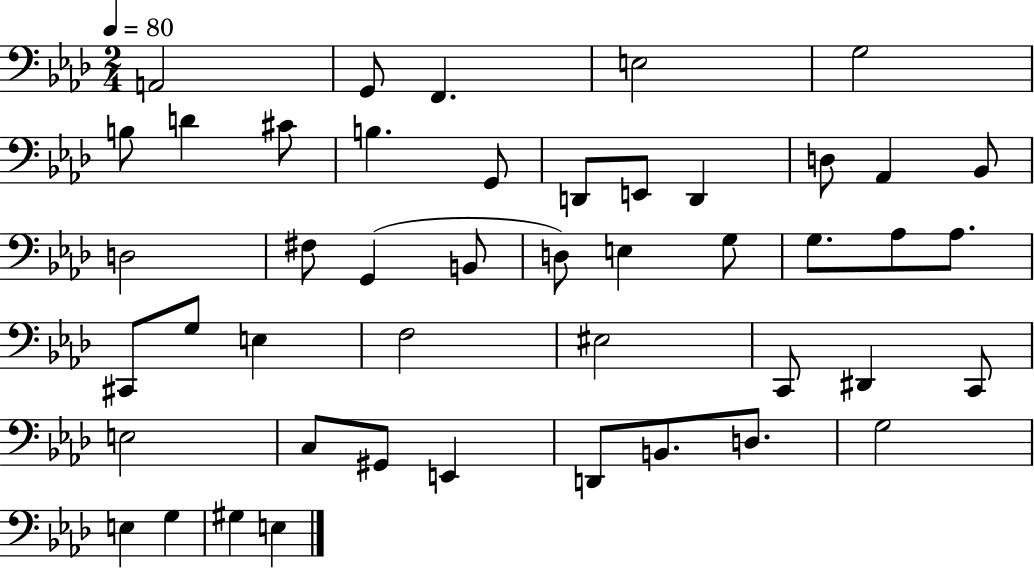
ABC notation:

X:1
T:
M:2/4
L:1/8
Q:1/4=80
K:Ab clef=bass
=A,,4 | G,, F,,3 | =E,4 | G,4 |
=B, =D2 ^C | =B,3 G,, | =D,, =E,, =D,,2 | =D, A,,2 B,, |
=D,4 | ^F, (G,,2 =B,, | =D,) =E,2 G, | G,3/2 A, A,3/2 |
^C,, G, =E,2 | F,4 | ^E,4 | C,, ^D,,2 C,, |
=E,4 | C, ^G,, =E,,2 | =D,, =B,,3/2 =D,3/2 | G,4 |
=E,2 G,2 | ^G,2 =E,2 |]